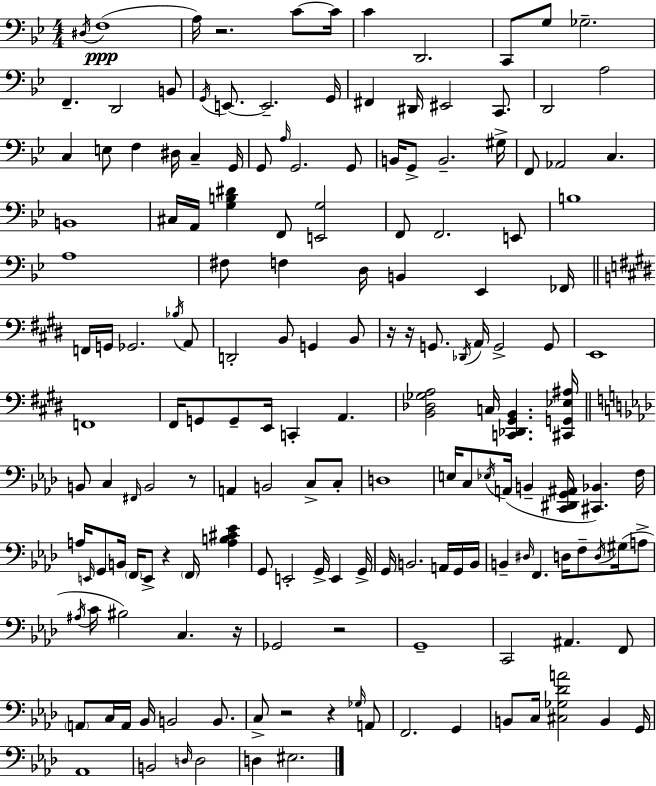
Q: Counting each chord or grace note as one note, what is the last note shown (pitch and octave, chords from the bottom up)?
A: E#3